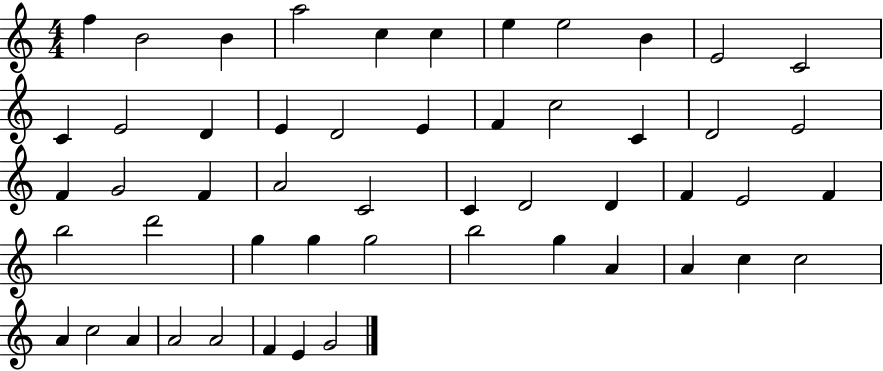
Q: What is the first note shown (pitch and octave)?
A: F5